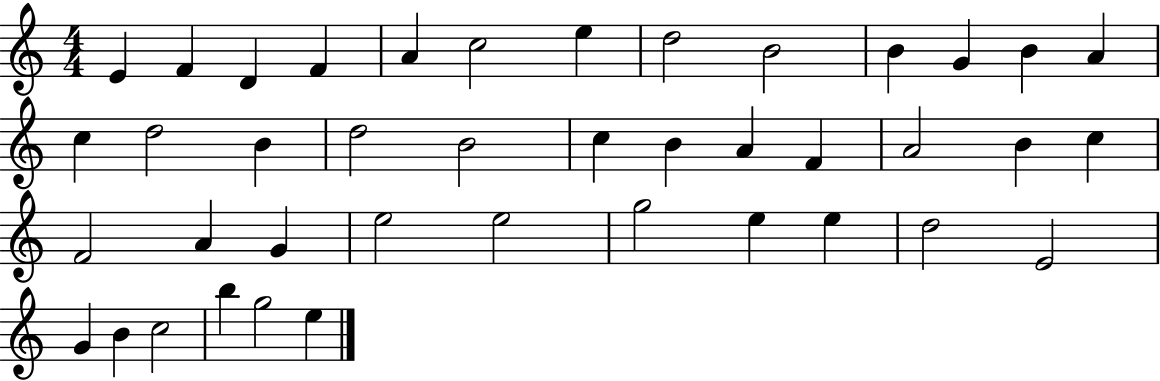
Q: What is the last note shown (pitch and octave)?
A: E5